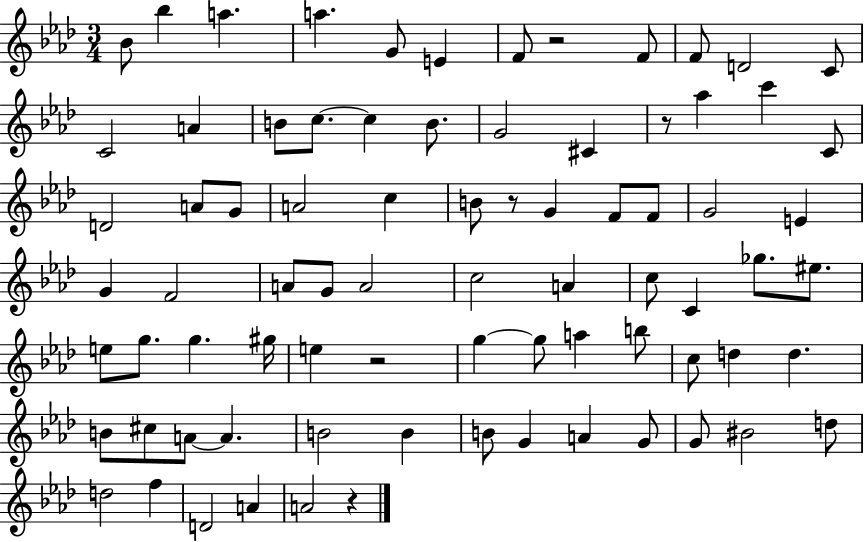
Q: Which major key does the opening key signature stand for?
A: Ab major